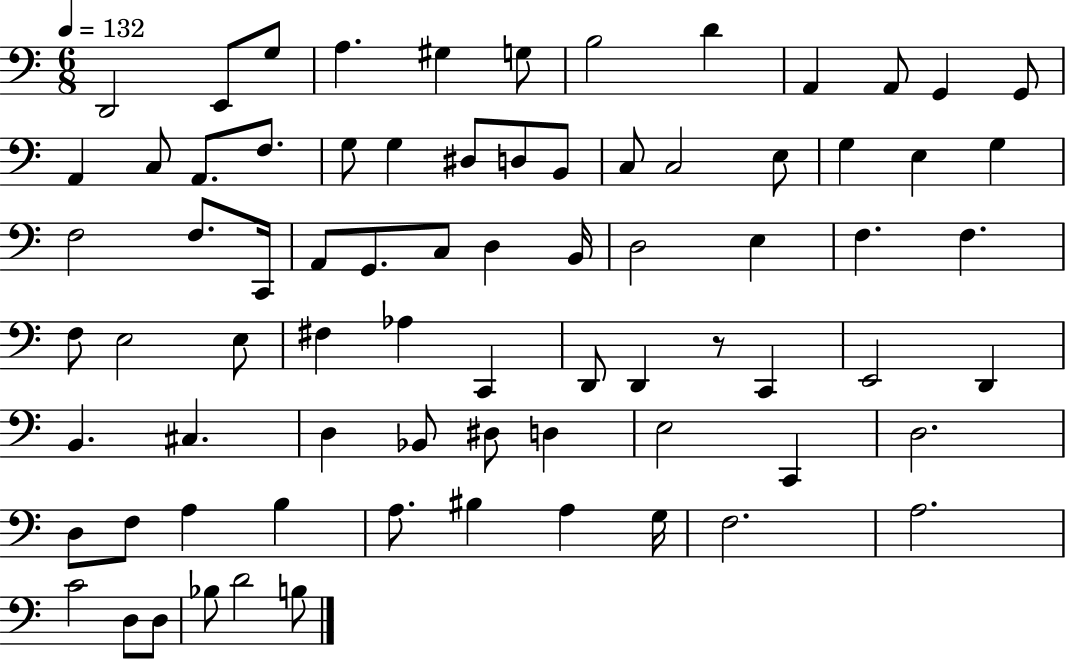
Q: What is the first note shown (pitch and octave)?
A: D2